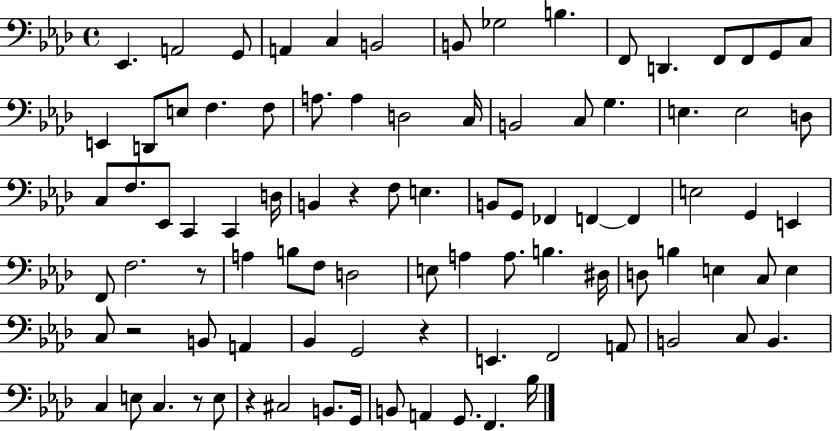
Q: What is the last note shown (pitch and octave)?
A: Bb3